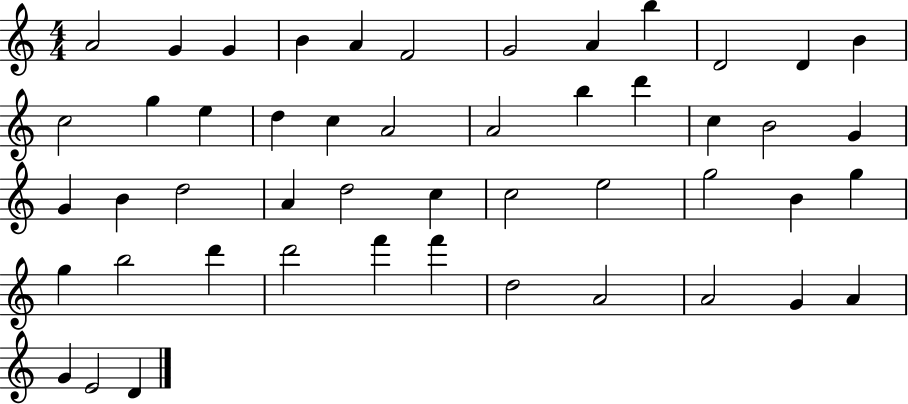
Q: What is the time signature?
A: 4/4